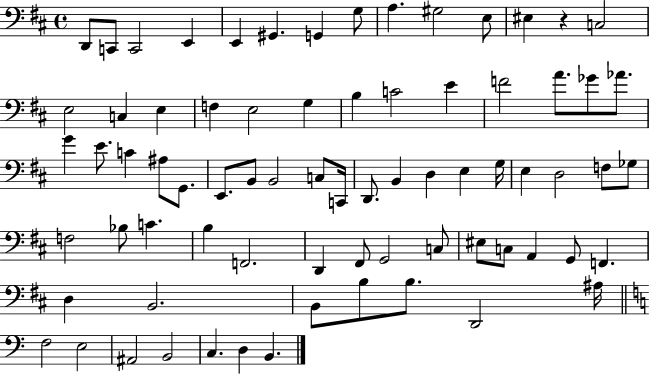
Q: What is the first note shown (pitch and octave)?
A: D2